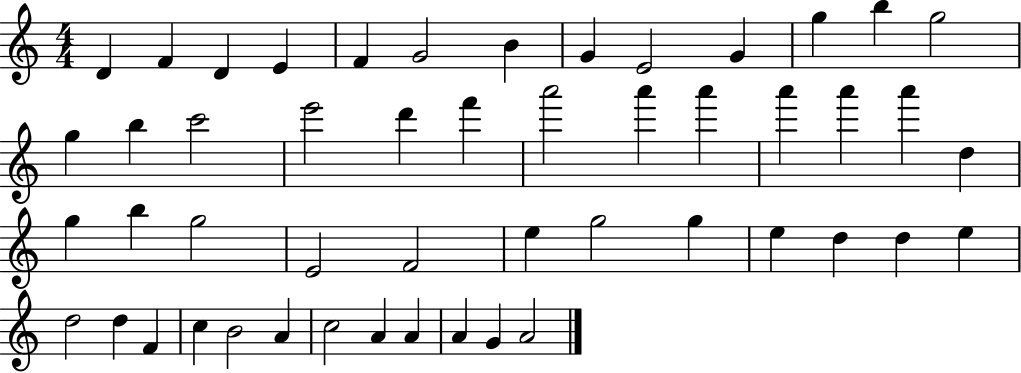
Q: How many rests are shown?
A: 0